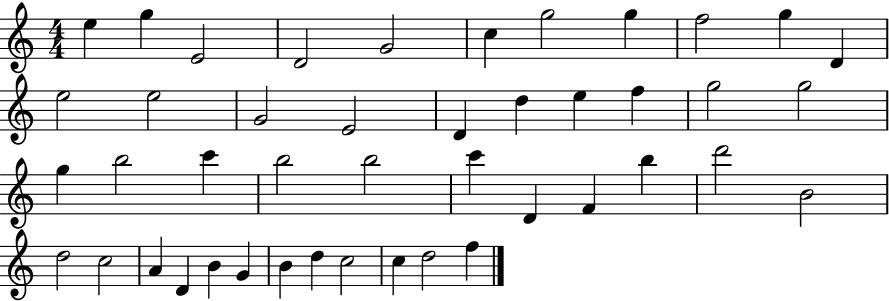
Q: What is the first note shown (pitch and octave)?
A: E5